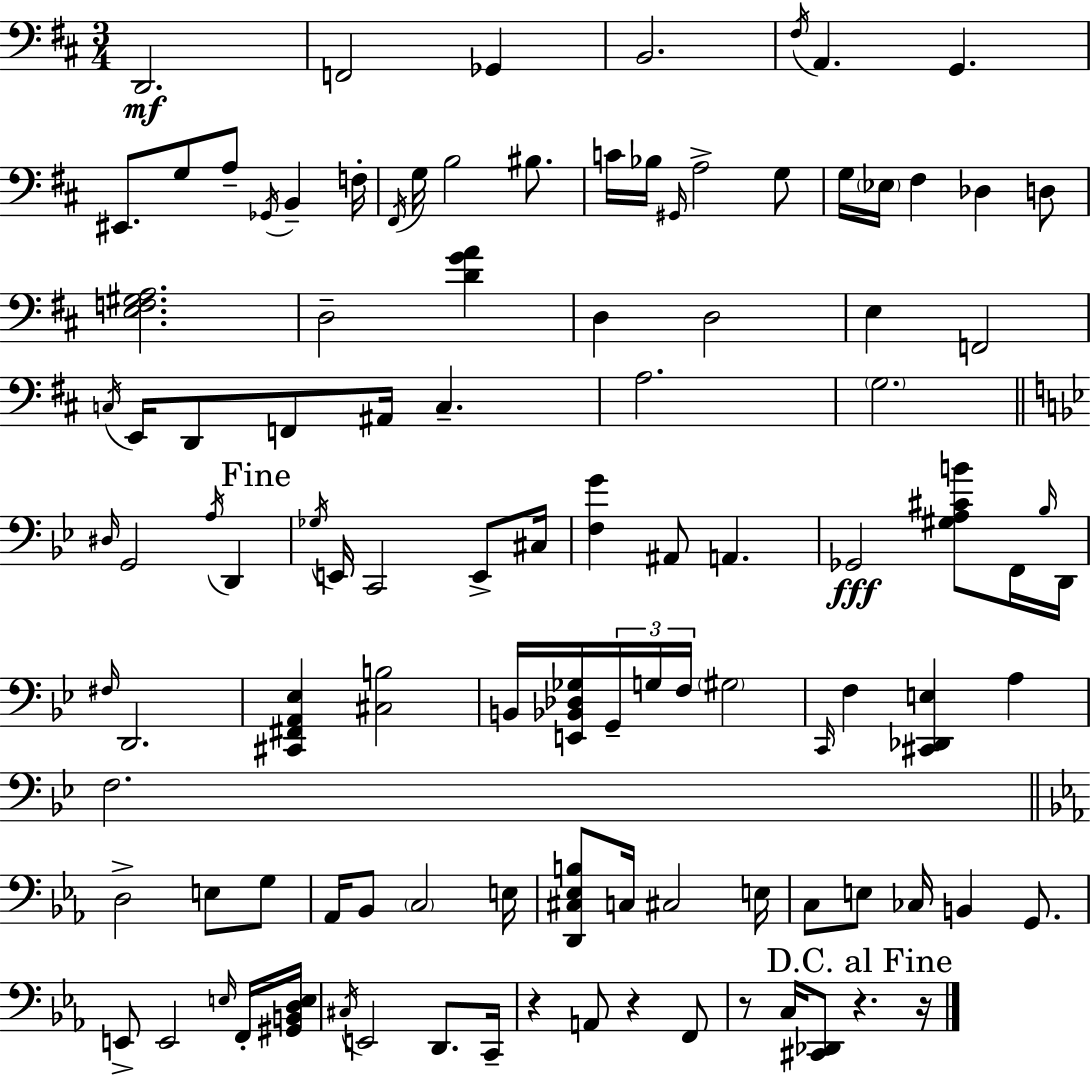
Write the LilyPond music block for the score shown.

{
  \clef bass
  \numericTimeSignature
  \time 3/4
  \key d \major
  d,2.\mf | f,2 ges,4 | b,2. | \acciaccatura { fis16 } a,4. g,4. | \break eis,8. g8 a8-- \acciaccatura { ges,16 } b,4-- f16-. | \acciaccatura { fis,16 } g16 b2 bis8. | c'16 bes16 \grace { gis,16 } a2-> g8 | g16 \parenthesize ees16 fis4 des4 d8 | \break <e f gis a>2. | d2-- <d' g' a'>4 | d4 d2 | e4 f,2 | \break \acciaccatura { c16 } e,16 d,8 f,8 ais,16 c4.-- | a2. | \parenthesize g2. | \bar "||" \break \key bes \major \grace { dis16 } g,2 \acciaccatura { a16 } d,4 | \once \override Score.RehearsalMark.break-visibility = #begin-of-line-invisible \once \override Score.RehearsalMark.self-alignment-X = #RIGHT \mark "Fine" \acciaccatura { ges16 } e,16 c,2 e,8-> cis16 | <f g'>4 ais,8 a,4. | ges,2\fff <gis a cis' b'>8 f,16 \grace { bes16 } d,16 | \break \grace { fis16 } d,2. | <cis, fis, a, ees>4 <cis b>2 | b,16 <e, bes, des ges>16 \tuplet 3/2 { g,16-- g16 f16 } \parenthesize gis2 | \grace { c,16 } f4 <cis, des, e>4 a4 | \break f2. | \bar "||" \break \key c \minor d2-> e8 g8 | aes,16 bes,8 \parenthesize c2 e16 | <d, cis ees b>8 c16 cis2 e16 | c8 e8 ces16 b,4 g,8. | \break e,8-> e,2 \grace { e16 } f,16-. <gis, b, d e>16 | \acciaccatura { cis16 } e,2 d,8. c,16-- | r4 a,8 r4 f,8 | r8 c16 <cis, des,>8 r4. r16 | \break \once \override Score.RehearsalMark.break-visibility = #begin-of-line-invisible \once \override Score.RehearsalMark.self-alignment-X = #RIGHT \mark "D.C. al Fine" \bar "|."
}